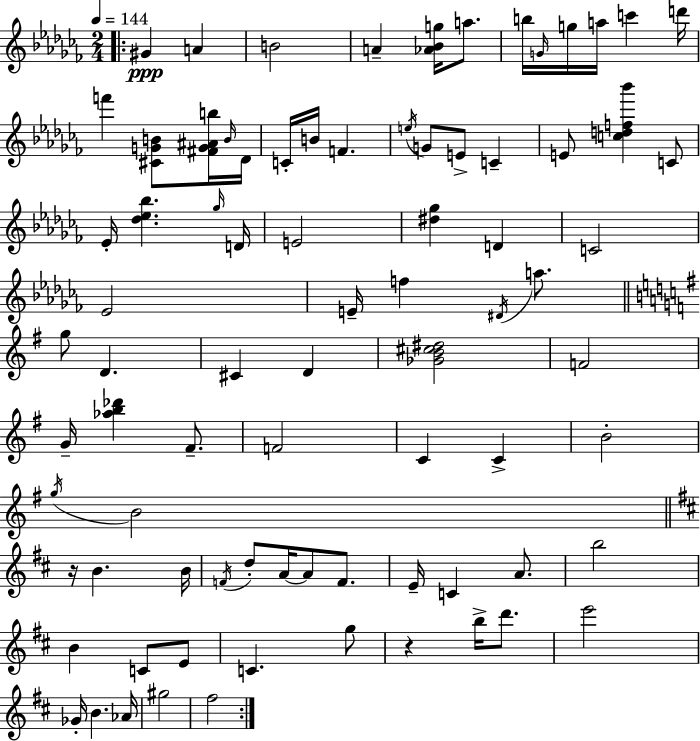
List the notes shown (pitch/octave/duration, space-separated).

G#4/q A4/q B4/h A4/q [Ab4,Bb4,G5]/s A5/e. B5/s {G4/s} G5/s A5/s C6/q D6/s F6/q [C#4,G4,B4]/e [F#4,G4,A#4,B5]/s {B4/s} Db4/s C4/s B4/s F4/q. {E5/s} G4/e E4/e C4/q E4/e [C5,D5,F5,Bb6]/q C4/e Eb4/s [Db5,Eb5,Bb5]/q. {Gb5/s} D4/s E4/h [D#5,Gb5]/q D4/q C4/h Eb4/h E4/s F5/q {D#4/s} A5/e. G5/e D4/q. C#4/q D4/q [Gb4,B4,C#5,D#5]/h F4/h G4/s [Ab5,B5,Db6]/q F#4/e. F4/h C4/q C4/q B4/h {G5/s} B4/h R/s B4/q. B4/s {F4/s} D5/e A4/s A4/e F4/e. E4/s C4/q A4/e. B5/h B4/q C4/e E4/e C4/q. G5/e R/q B5/s D6/e. E6/h Gb4/s B4/q. Ab4/s G#5/h F#5/h